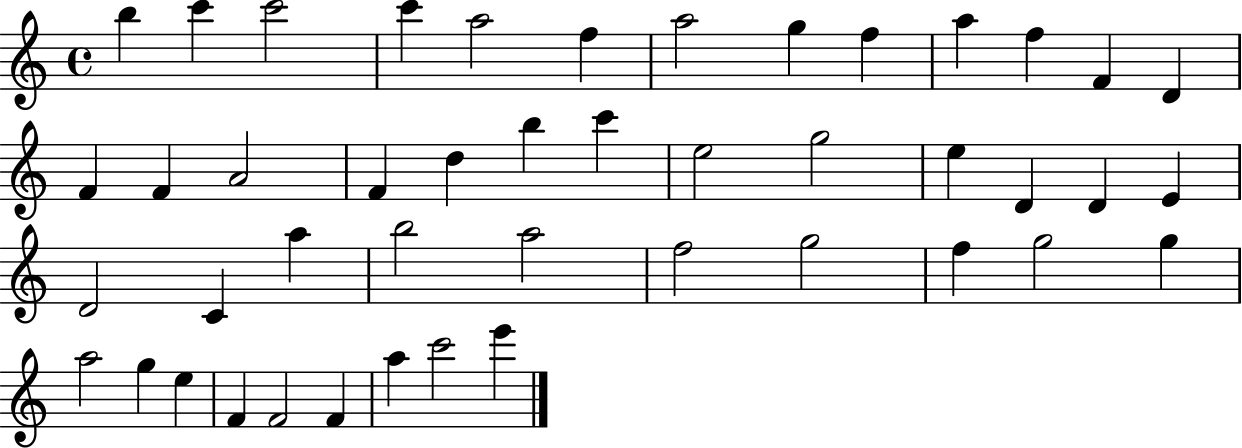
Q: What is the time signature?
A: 4/4